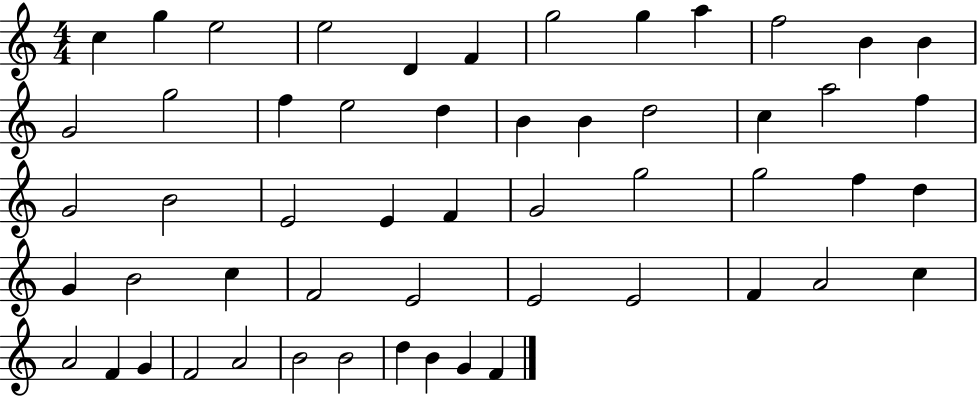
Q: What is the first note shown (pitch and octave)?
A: C5